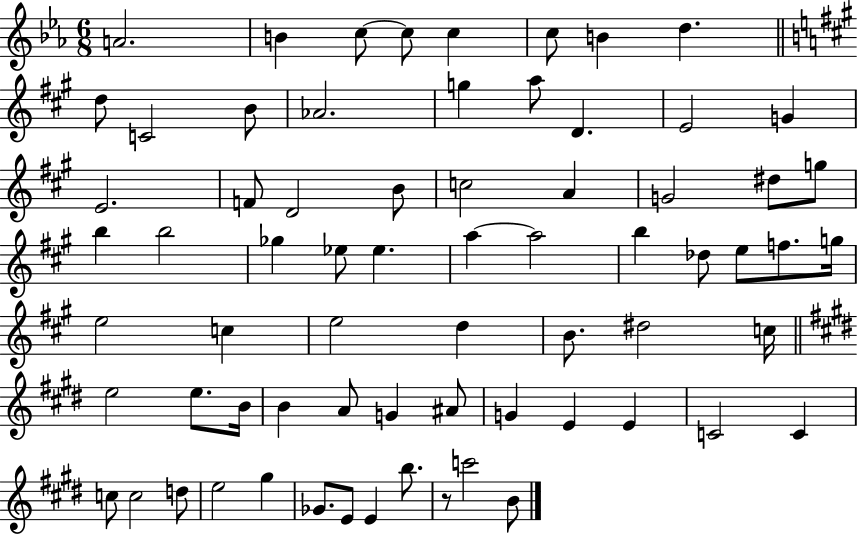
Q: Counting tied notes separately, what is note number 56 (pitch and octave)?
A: C4